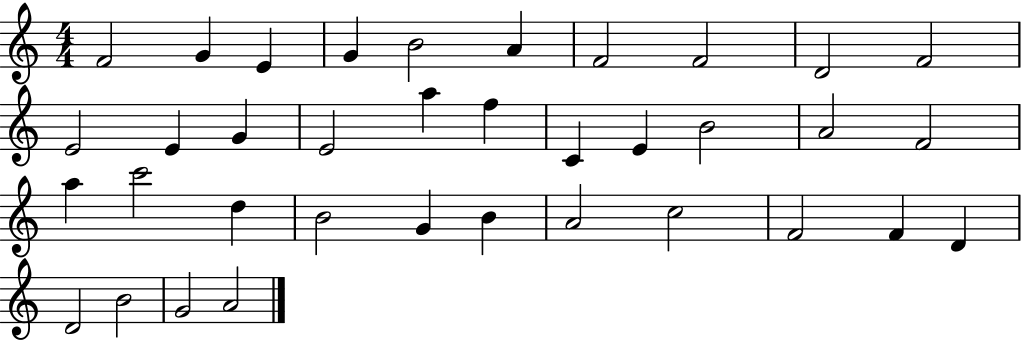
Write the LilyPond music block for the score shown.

{
  \clef treble
  \numericTimeSignature
  \time 4/4
  \key c \major
  f'2 g'4 e'4 | g'4 b'2 a'4 | f'2 f'2 | d'2 f'2 | \break e'2 e'4 g'4 | e'2 a''4 f''4 | c'4 e'4 b'2 | a'2 f'2 | \break a''4 c'''2 d''4 | b'2 g'4 b'4 | a'2 c''2 | f'2 f'4 d'4 | \break d'2 b'2 | g'2 a'2 | \bar "|."
}